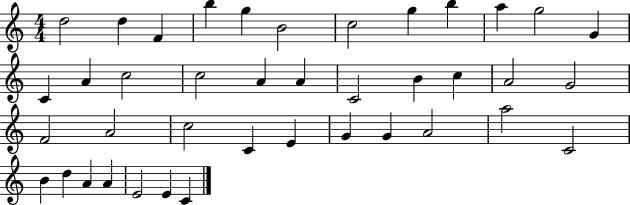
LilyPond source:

{
  \clef treble
  \numericTimeSignature
  \time 4/4
  \key c \major
  d''2 d''4 f'4 | b''4 g''4 b'2 | c''2 g''4 b''4 | a''4 g''2 g'4 | \break c'4 a'4 c''2 | c''2 a'4 a'4 | c'2 b'4 c''4 | a'2 g'2 | \break f'2 a'2 | c''2 c'4 e'4 | g'4 g'4 a'2 | a''2 c'2 | \break b'4 d''4 a'4 a'4 | e'2 e'4 c'4 | \bar "|."
}